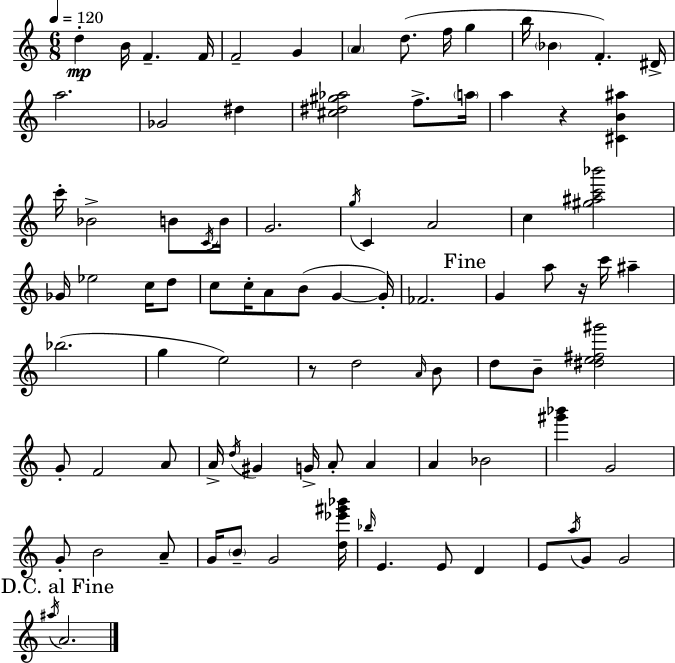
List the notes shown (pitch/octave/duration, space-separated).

D5/q B4/s F4/q. F4/s F4/h G4/q A4/q D5/e. F5/s G5/q B5/s Bb4/q F4/q. D#4/s A5/h. Gb4/h D#5/q [C#5,D#5,G#5,Ab5]/h F5/e. A5/s A5/q R/q [C#4,B4,A#5]/q C6/s Bb4/h B4/e {C4/s} B4/s G4/h. {G5/s} C4/q A4/h C5/q [G#5,A#5,C6,Bb6]/h Gb4/s Eb5/h C5/s D5/e C5/e C5/s A4/e B4/e G4/q G4/s Fb4/h. G4/q A5/e R/s C6/s A#5/q Bb5/h. G5/q E5/h R/e D5/h {A4/s} B4/e D5/e B4/e [D#5,E5,F#5,G#6]/h G4/e F4/h A4/e A4/s {D5/s} G#4/q G4/s A4/e A4/q A4/q Bb4/h [G#6,Bb6]/q G4/h G4/e B4/h A4/e G4/s B4/e G4/h [D5,Eb6,G#6,Bb6]/s {Bb5/s} E4/q. E4/e D4/q E4/e {A5/s} G4/e G4/h {A#5/s} A4/h.